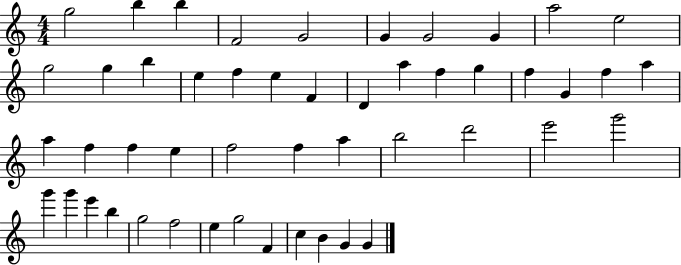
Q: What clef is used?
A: treble